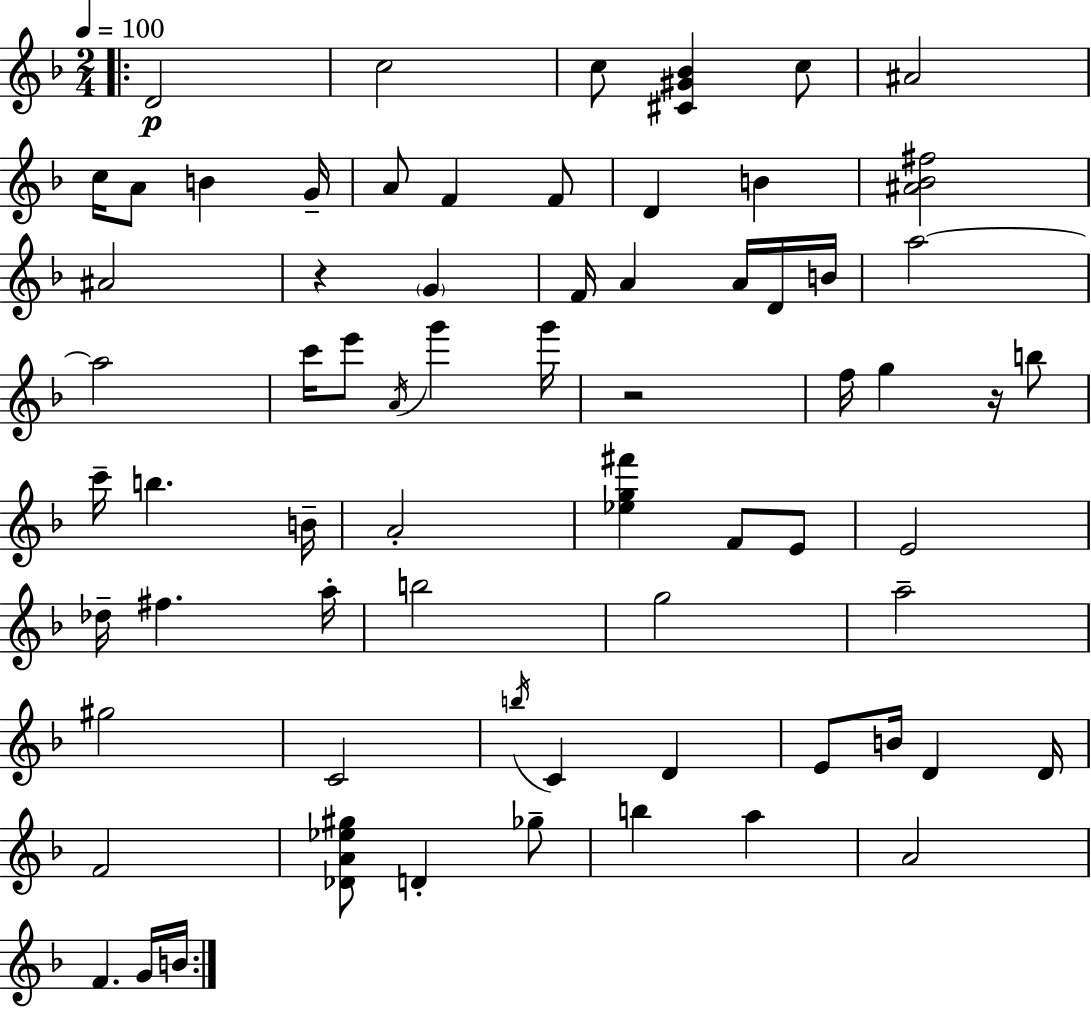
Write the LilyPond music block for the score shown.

{
  \clef treble
  \numericTimeSignature
  \time 2/4
  \key d \minor
  \tempo 4 = 100
  \repeat volta 2 { \bar ".|:" d'2\p | c''2 | c''8 <cis' gis' bes'>4 c''8 | ais'2 | \break c''16 a'8 b'4 g'16-- | a'8 f'4 f'8 | d'4 b'4 | <ais' bes' fis''>2 | \break ais'2 | r4 \parenthesize g'4 | f'16 a'4 a'16 d'16 b'16 | a''2~ | \break a''2 | c'''16 e'''8 \acciaccatura { a'16 } g'''4 g'''16 | r2 | f''16 g''4 r16 b''8 | \break c'''16-- b''4. b'16-- | a'2-. | <ees'' g'' fis'''>4 f'8 e'8 | e'2 | \break des''16-- fis''4. a''16-. | b''2 | g''2 | a''2-- | \break gis''2 | c'2 | \acciaccatura { b''16 } c'4 d'4 | e'8 b'16 d'4 d'16 | \break f'2 | <des' a' ees'' gis''>8 d'4-. ges''8-- | b''4 a''4 | a'2 | \break f'4. g'16 b'16 | }
}